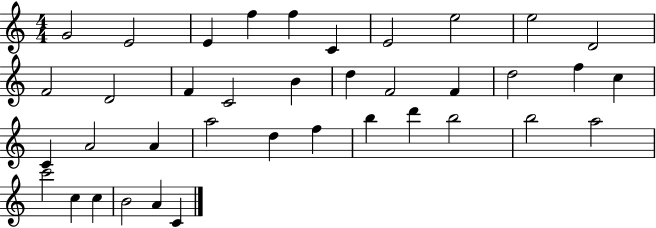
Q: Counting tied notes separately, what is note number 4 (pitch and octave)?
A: F5